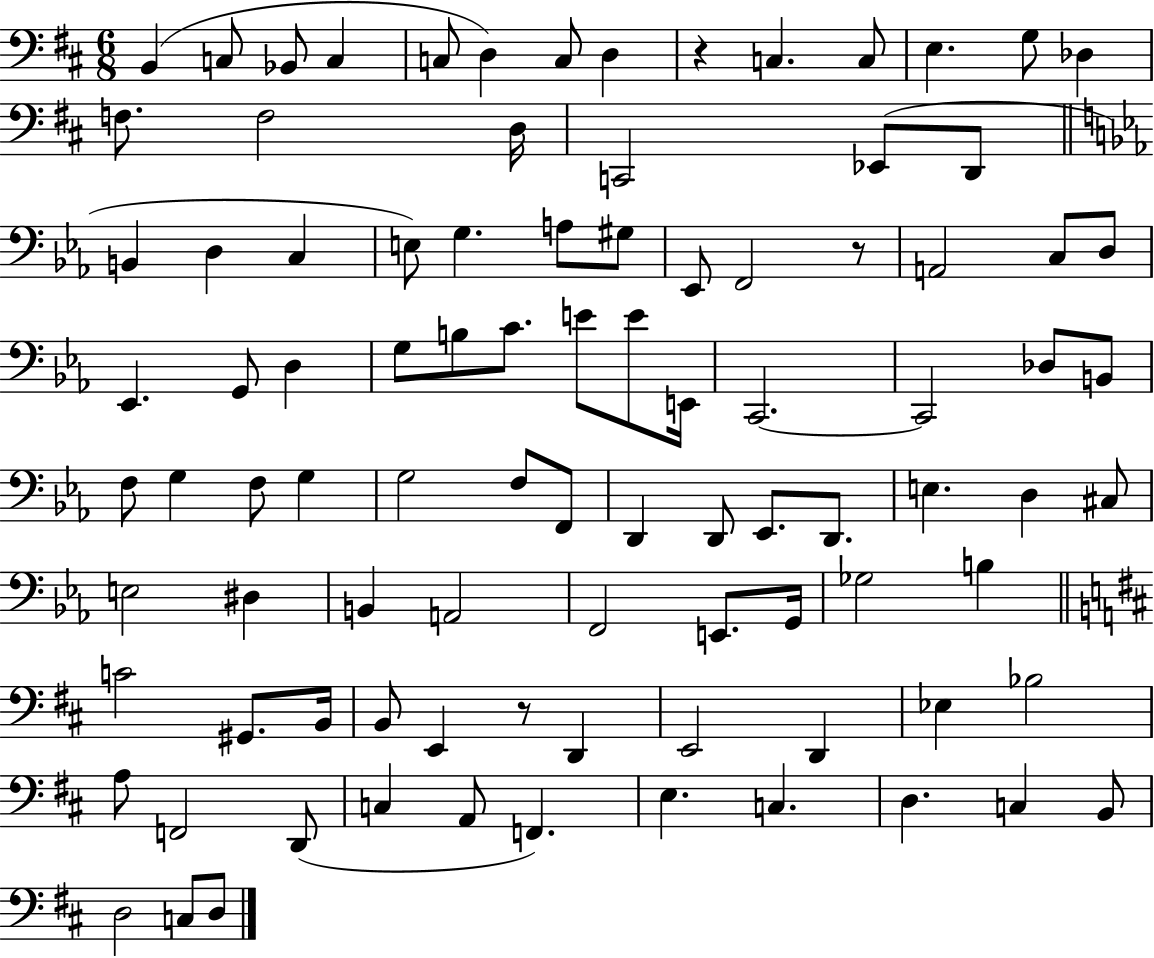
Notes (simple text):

B2/q C3/e Bb2/e C3/q C3/e D3/q C3/e D3/q R/q C3/q. C3/e E3/q. G3/e Db3/q F3/e. F3/h D3/s C2/h Eb2/e D2/e B2/q D3/q C3/q E3/e G3/q. A3/e G#3/e Eb2/e F2/h R/e A2/h C3/e D3/e Eb2/q. G2/e D3/q G3/e B3/e C4/e. E4/e E4/e E2/s C2/h. C2/h Db3/e B2/e F3/e G3/q F3/e G3/q G3/h F3/e F2/e D2/q D2/e Eb2/e. D2/e. E3/q. D3/q C#3/e E3/h D#3/q B2/q A2/h F2/h E2/e. G2/s Gb3/h B3/q C4/h G#2/e. B2/s B2/e E2/q R/e D2/q E2/h D2/q Eb3/q Bb3/h A3/e F2/h D2/e C3/q A2/e F2/q. E3/q. C3/q. D3/q. C3/q B2/e D3/h C3/e D3/e